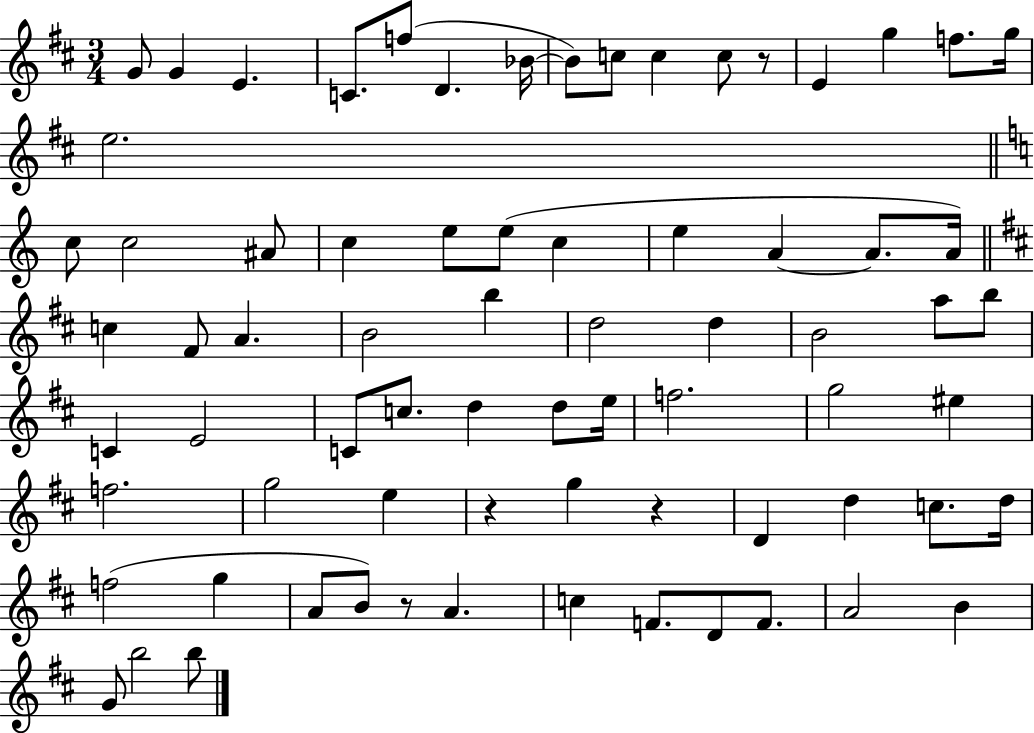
G4/e G4/q E4/q. C4/e. F5/e D4/q. Bb4/s Bb4/e C5/e C5/q C5/e R/e E4/q G5/q F5/e. G5/s E5/h. C5/e C5/h A#4/e C5/q E5/e E5/e C5/q E5/q A4/q A4/e. A4/s C5/q F#4/e A4/q. B4/h B5/q D5/h D5/q B4/h A5/e B5/e C4/q E4/h C4/e C5/e. D5/q D5/e E5/s F5/h. G5/h E#5/q F5/h. G5/h E5/q R/q G5/q R/q D4/q D5/q C5/e. D5/s F5/h G5/q A4/e B4/e R/e A4/q. C5/q F4/e. D4/e F4/e. A4/h B4/q G4/e B5/h B5/e